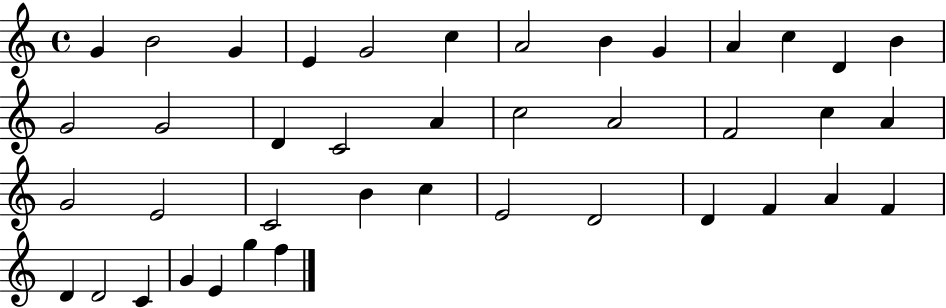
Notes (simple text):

G4/q B4/h G4/q E4/q G4/h C5/q A4/h B4/q G4/q A4/q C5/q D4/q B4/q G4/h G4/h D4/q C4/h A4/q C5/h A4/h F4/h C5/q A4/q G4/h E4/h C4/h B4/q C5/q E4/h D4/h D4/q F4/q A4/q F4/q D4/q D4/h C4/q G4/q E4/q G5/q F5/q